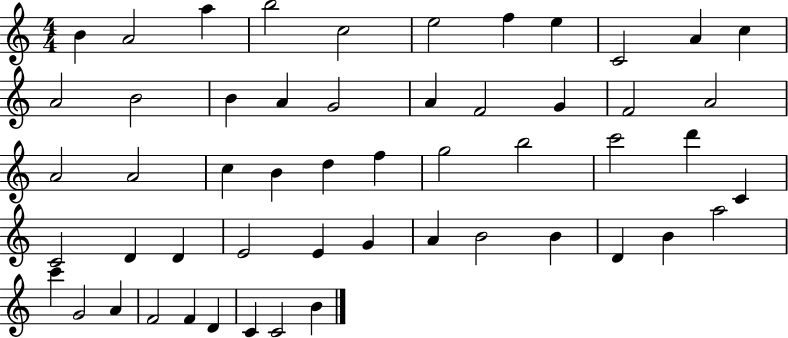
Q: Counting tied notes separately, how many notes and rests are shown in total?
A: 53